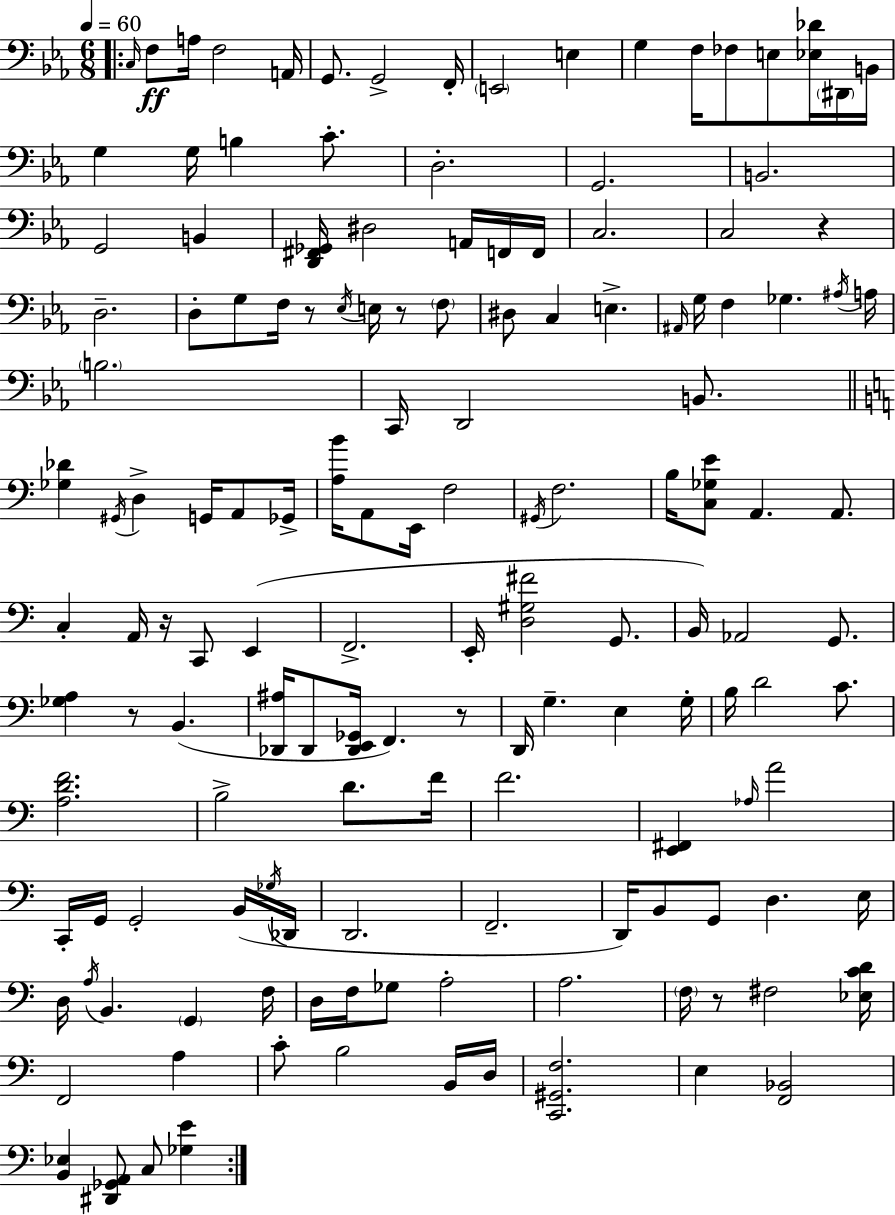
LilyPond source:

{
  \clef bass
  \numericTimeSignature
  \time 6/8
  \key ees \major
  \tempo 4 = 60
  \repeat volta 2 { \bar ".|:" \grace { c16 }\ff f8 a16 f2 a,16 | g,8. g,2-> f,16-. | \parenthesize e,2 e4 | g4 f16 fes8 e8 <ees des'>16 \parenthesize dis,16 b,16 | \break g4 g16 b4 c'8.-. | d2.-. | g,2. | b,2. | \break g,2 b,4 | <d, fis, ges,>16 dis2 a,16 f,16 f,16 | c2. | c2 r4 | \break d2.-- | d8-. g8 f16 r8 \acciaccatura { ees16 } e16 r8 \parenthesize f8 | dis8 c4 e4.-> | \grace { ais,16 } g16 f4 ges4. \acciaccatura { ais16 } a16 | \break \parenthesize b2. | c,16 d,2 b,8. | \bar "||" \break \key a \minor <ges des'>4 \acciaccatura { gis,16 } d4-> g,16 a,8 ges,16-> | <a b'>16 a,8 e,16 f2 | \acciaccatura { gis,16 } f2. | b16 <c ges e'>8 a,4. a,8. | \break c4-. a,16 r16 c,8 e,4( | f,2.-> | e,16-. <d gis fis'>2 g,8. | b,16) aes,2 g,8. | \break <ges a>4 r8 b,4.( | <des, ais>16 des,8 <des, e, ges,>16 f,4.) r8 | d,16 g4.-- e4 g16-. | b16 d'2 c'8. | \break <a d' f'>2. | b2-> d'8. f'16 | f'2. | <e, fis,>4 \grace { aes16 } a'2 | \break c,16-. g,16 g,2-. b,16( \acciaccatura { ges16 } des,16 | d,2. | f,2.-- | d,16) b,8 g,8 d4. e16 | \break d16 \acciaccatura { a16 } b,4. \parenthesize g,4 f16 | d16 f16 ges8 a2-. | a2. | \parenthesize f16 r8 fis2 <ees c' d'>16 | \break f,2 a4 | c'8-. b2 b,16 d16 | <c, gis, f>2. | e4 <f, bes,>2 | \break <b, ees>4 <dis, ges, a,>8 c8 <ges e'>4 | }
}